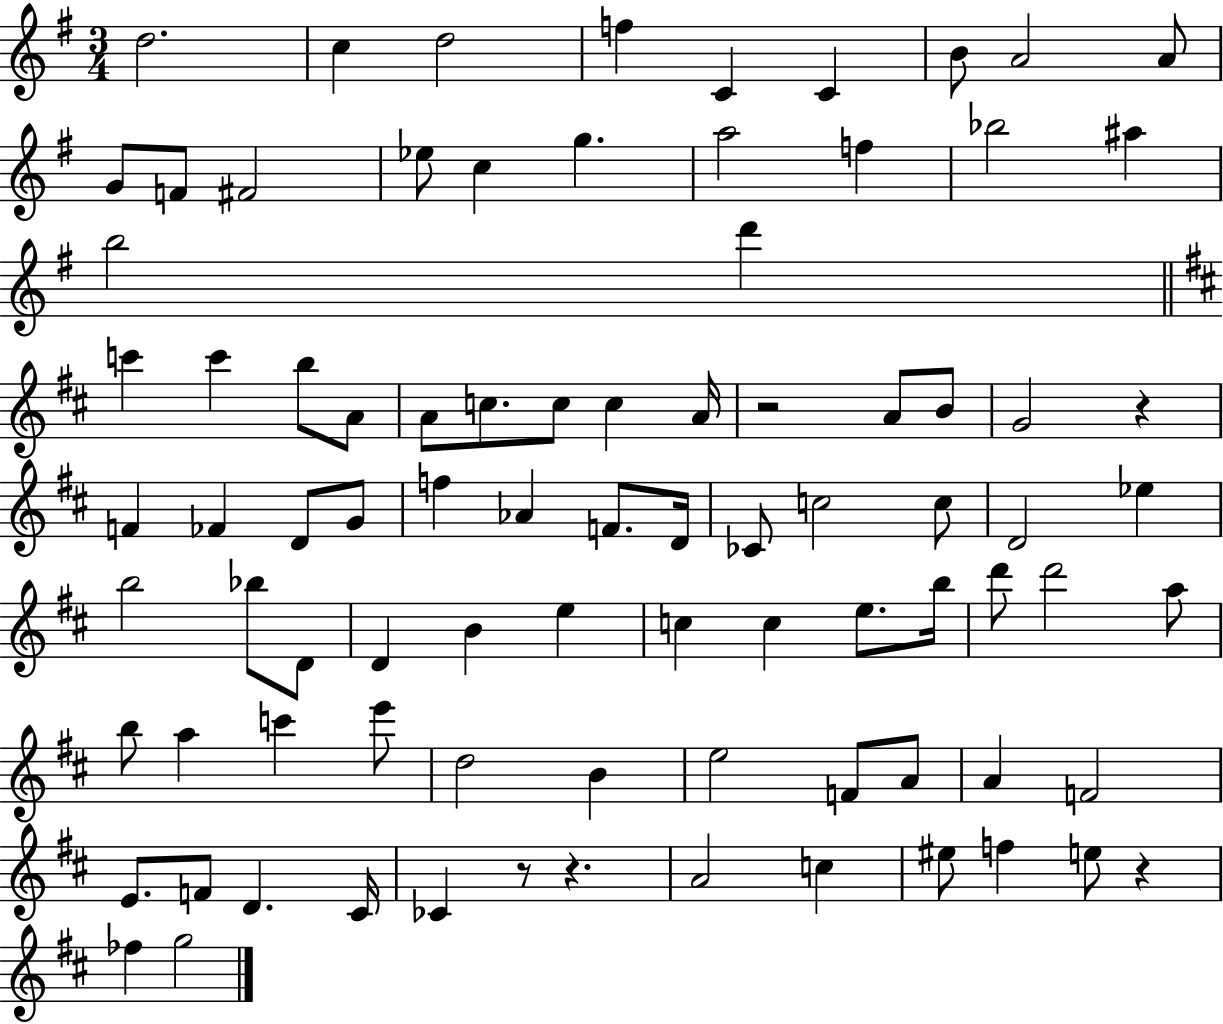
D5/h. C5/q D5/h F5/q C4/q C4/q B4/e A4/h A4/e G4/e F4/e F#4/h Eb5/e C5/q G5/q. A5/h F5/q Bb5/h A#5/q B5/h D6/q C6/q C6/q B5/e A4/e A4/e C5/e. C5/e C5/q A4/s R/h A4/e B4/e G4/h R/q F4/q Fb4/q D4/e G4/e F5/q Ab4/q F4/e. D4/s Cb4/e C5/h C5/e D4/h Eb5/q B5/h Bb5/e D4/e D4/q B4/q E5/q C5/q C5/q E5/e. B5/s D6/e D6/h A5/e B5/e A5/q C6/q E6/e D5/h B4/q E5/h F4/e A4/e A4/q F4/h E4/e. F4/e D4/q. C#4/s Cb4/q R/e R/q. A4/h C5/q E#5/e F5/q E5/e R/q Fb5/q G5/h